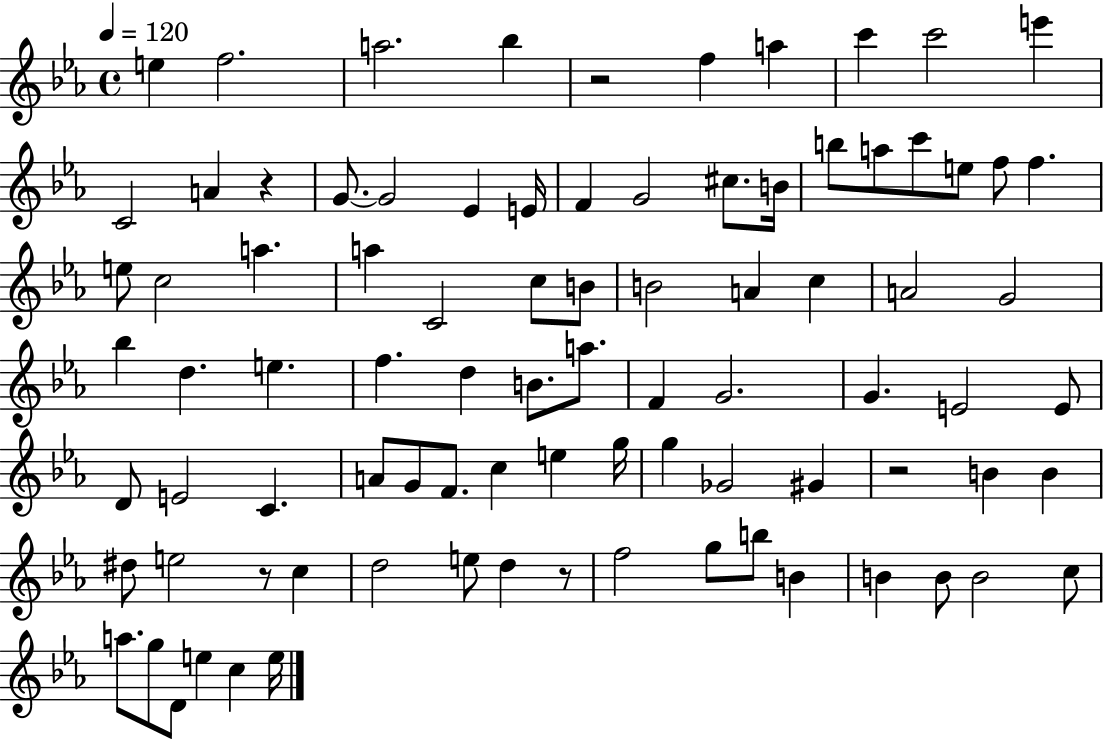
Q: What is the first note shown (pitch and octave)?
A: E5